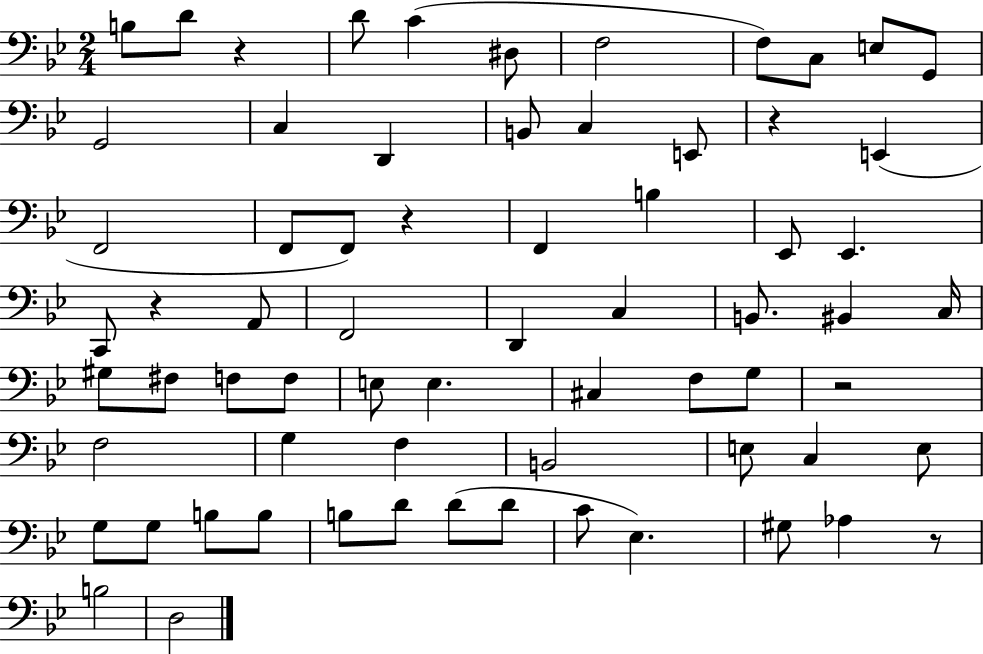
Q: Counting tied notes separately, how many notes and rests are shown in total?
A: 68